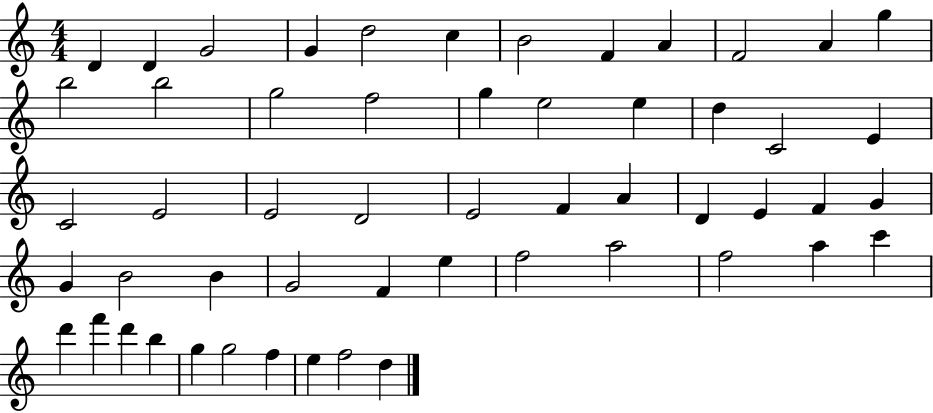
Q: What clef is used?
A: treble